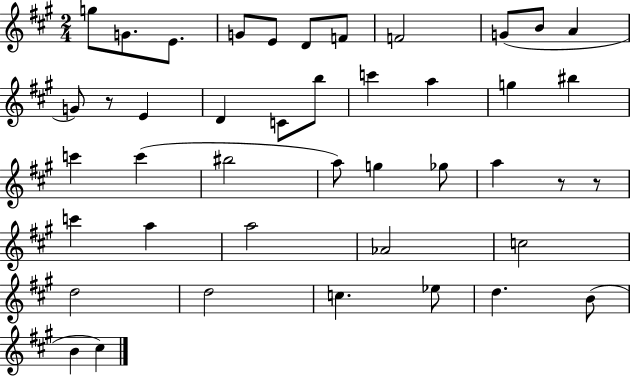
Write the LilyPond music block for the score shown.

{
  \clef treble
  \numericTimeSignature
  \time 2/4
  \key a \major
  g''8 g'8. e'8. | g'8 e'8 d'8 f'8 | f'2 | g'8( b'8 a'4 | \break g'8) r8 e'4 | d'4 c'8 b''8 | c'''4 a''4 | g''4 bis''4 | \break c'''4 c'''4( | bis''2 | a''8) g''4 ges''8 | a''4 r8 r8 | \break c'''4 a''4 | a''2 | aes'2 | c''2 | \break d''2 | d''2 | c''4. ees''8 | d''4. b'8( | \break b'4 cis''4) | \bar "|."
}